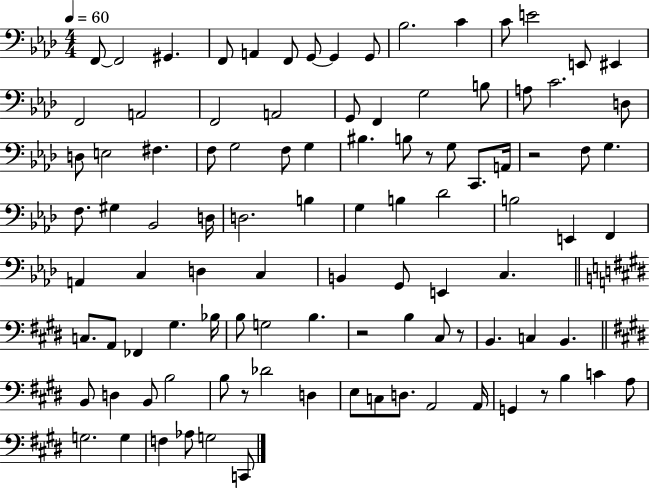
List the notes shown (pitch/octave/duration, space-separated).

F2/e F2/h G#2/q. F2/e A2/q F2/e G2/e G2/q G2/e Bb3/h. C4/q C4/e E4/h E2/e E#2/q F2/h A2/h F2/h A2/h G2/e F2/q G3/h B3/e A3/e C4/h. D3/e D3/e E3/h F#3/q. F3/e G3/h F3/e G3/q B#3/q. B3/e R/e G3/e C2/e. A2/s R/h F3/e G3/q. F3/e. G#3/q Bb2/h D3/s D3/h. B3/q G3/q B3/q Db4/h B3/h E2/q F2/q A2/q C3/q D3/q C3/q B2/q G2/e E2/q C3/q. C3/e. A2/e Fb2/q G#3/q. Bb3/s B3/e G3/h B3/q. R/h B3/q C#3/e R/e B2/q. C3/q B2/q. B2/e D3/q B2/e B3/h B3/e R/e Db4/h D3/q E3/e C3/e D3/e. A2/h A2/s G2/q R/e B3/q C4/q A3/e G3/h. G3/q F3/q Ab3/e G3/h C2/e